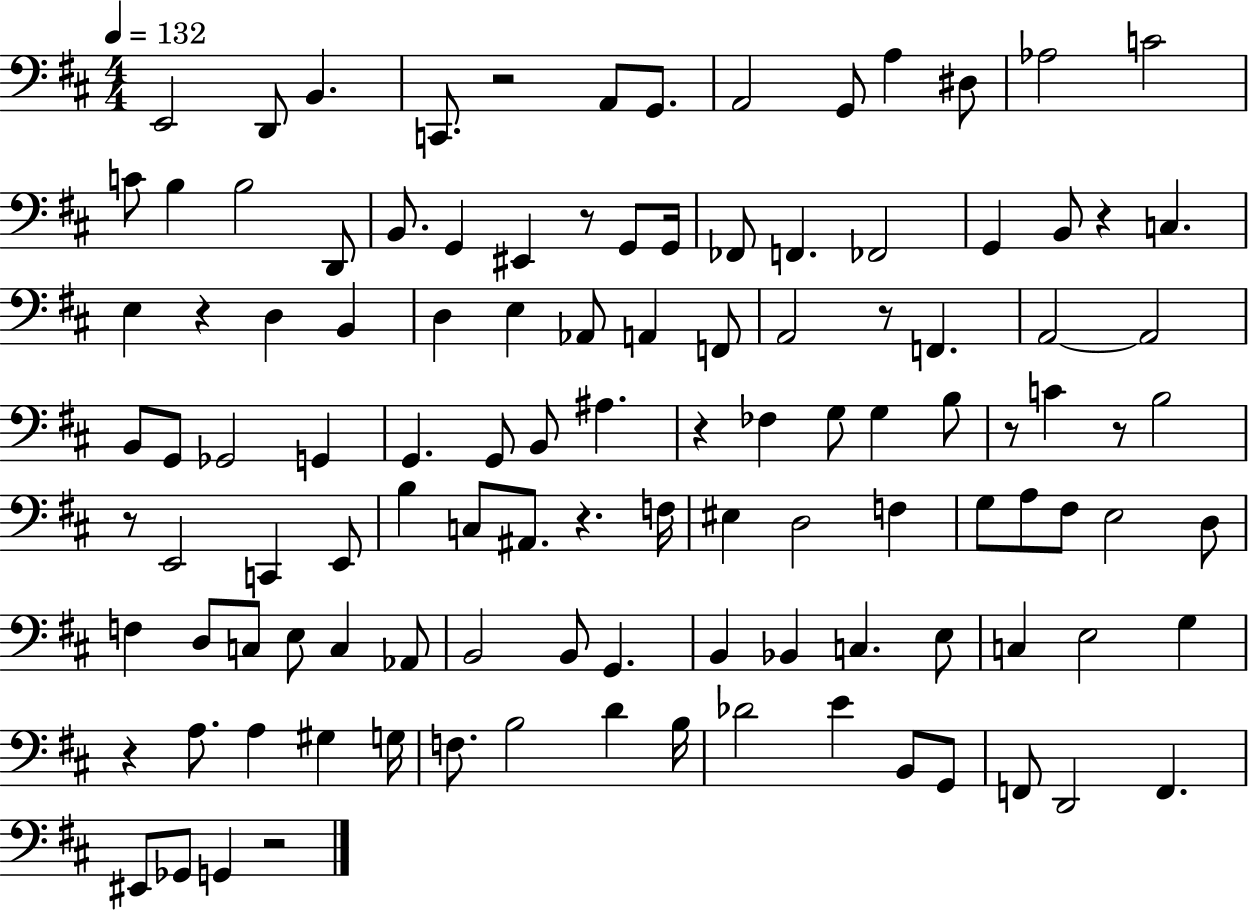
{
  \clef bass
  \numericTimeSignature
  \time 4/4
  \key d \major
  \tempo 4 = 132
  e,2 d,8 b,4. | c,8. r2 a,8 g,8. | a,2 g,8 a4 dis8 | aes2 c'2 | \break c'8 b4 b2 d,8 | b,8. g,4 eis,4 r8 g,8 g,16 | fes,8 f,4. fes,2 | g,4 b,8 r4 c4. | \break e4 r4 d4 b,4 | d4 e4 aes,8 a,4 f,8 | a,2 r8 f,4. | a,2~ a,2 | \break b,8 g,8 ges,2 g,4 | g,4. g,8 b,8 ais4. | r4 fes4 g8 g4 b8 | r8 c'4 r8 b2 | \break r8 e,2 c,4 e,8 | b4 c8 ais,8. r4. f16 | eis4 d2 f4 | g8 a8 fis8 e2 d8 | \break f4 d8 c8 e8 c4 aes,8 | b,2 b,8 g,4. | b,4 bes,4 c4. e8 | c4 e2 g4 | \break r4 a8. a4 gis4 g16 | f8. b2 d'4 b16 | des'2 e'4 b,8 g,8 | f,8 d,2 f,4. | \break eis,8 ges,8 g,4 r2 | \bar "|."
}